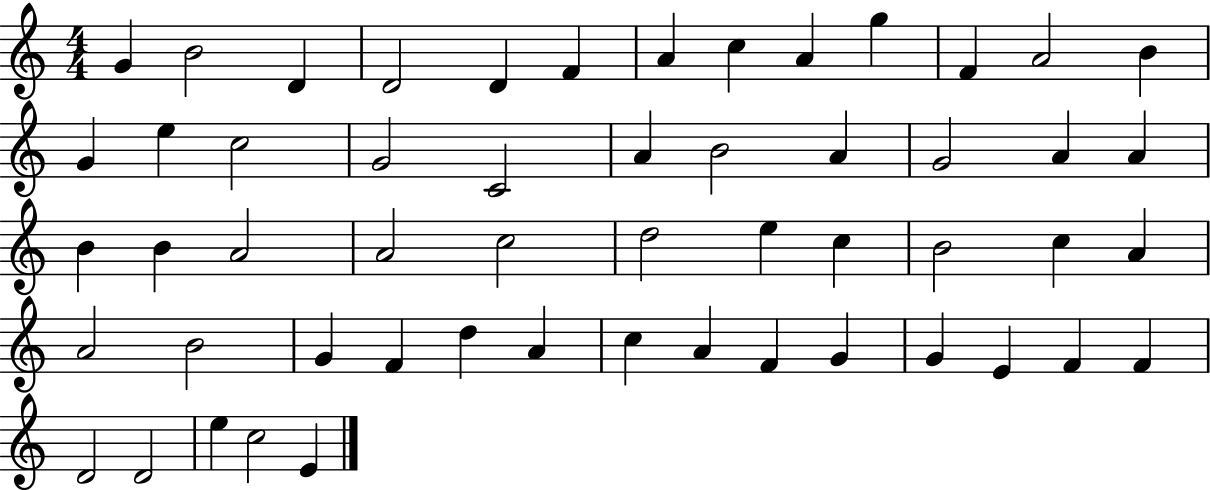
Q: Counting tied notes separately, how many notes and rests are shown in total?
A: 54